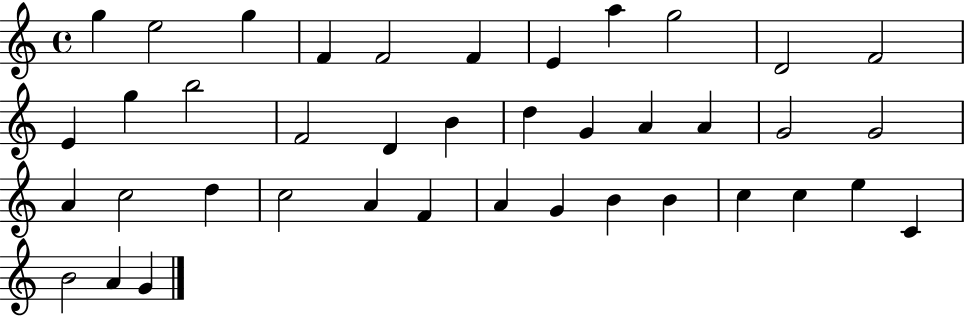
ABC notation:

X:1
T:
M:C
L:1/8
K:C
g2 e4 g2 | F2 F4 F2 | E2 a2 g4 | D4 F4 |
E2 g2 b4 | F4 D2 B2 | d2 G2 A2 A2 | G4 G4 |
A2 c4 d2 | c4 A2 F2 | A2 G2 B2 B2 | c2 c2 e2 C2 |
B4 A2 G2 |]